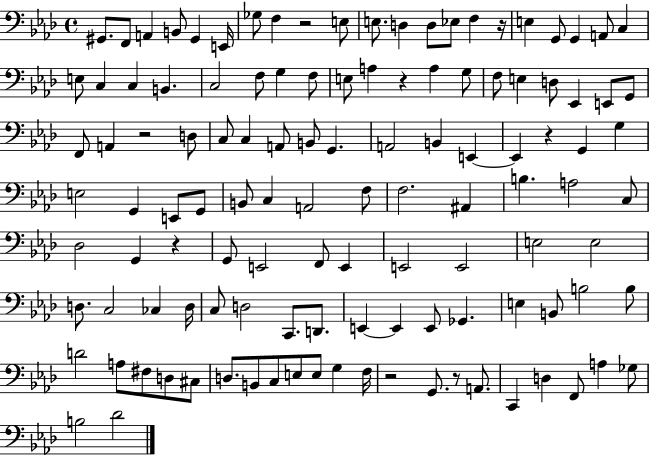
{
  \clef bass
  \time 4/4
  \defaultTimeSignature
  \key aes \major
  gis,8. f,8 a,4 b,8 gis,4 e,16 | ges8 f4 r2 e8 | e8. d4 d8 ees8 f4 r16 | e4 g,8 g,4 a,8 c4 | \break e8 c4 c4 b,4. | c2 f8 g4 f8 | e8 a4 r4 a4 g8 | f8 e4 d8 ees,4 e,8 g,8 | \break f,8 a,4 r2 d8 | c8 c4 a,8 b,8 g,4. | a,2 b,4 e,4~ | e,4 r4 g,4 g4 | \break e2 g,4 e,8 g,8 | b,8 c4 a,2 f8 | f2. ais,4 | b4. a2 c8 | \break des2 g,4 r4 | g,8 e,2 f,8 e,4 | e,2 e,2 | e2 e2 | \break d8. c2 ces4 d16 | c8 d2 c,8. d,8. | e,4~ e,4 e,8 ges,4. | e4 b,8 b2 b8 | \break d'2 a8 fis8 d8 cis8 | d8. b,8 c8 e8 e8 g4 f16 | r2 g,8. r8 a,8. | c,4 d4 f,8 a4 ges8 | \break b2 des'2 | \bar "|."
}